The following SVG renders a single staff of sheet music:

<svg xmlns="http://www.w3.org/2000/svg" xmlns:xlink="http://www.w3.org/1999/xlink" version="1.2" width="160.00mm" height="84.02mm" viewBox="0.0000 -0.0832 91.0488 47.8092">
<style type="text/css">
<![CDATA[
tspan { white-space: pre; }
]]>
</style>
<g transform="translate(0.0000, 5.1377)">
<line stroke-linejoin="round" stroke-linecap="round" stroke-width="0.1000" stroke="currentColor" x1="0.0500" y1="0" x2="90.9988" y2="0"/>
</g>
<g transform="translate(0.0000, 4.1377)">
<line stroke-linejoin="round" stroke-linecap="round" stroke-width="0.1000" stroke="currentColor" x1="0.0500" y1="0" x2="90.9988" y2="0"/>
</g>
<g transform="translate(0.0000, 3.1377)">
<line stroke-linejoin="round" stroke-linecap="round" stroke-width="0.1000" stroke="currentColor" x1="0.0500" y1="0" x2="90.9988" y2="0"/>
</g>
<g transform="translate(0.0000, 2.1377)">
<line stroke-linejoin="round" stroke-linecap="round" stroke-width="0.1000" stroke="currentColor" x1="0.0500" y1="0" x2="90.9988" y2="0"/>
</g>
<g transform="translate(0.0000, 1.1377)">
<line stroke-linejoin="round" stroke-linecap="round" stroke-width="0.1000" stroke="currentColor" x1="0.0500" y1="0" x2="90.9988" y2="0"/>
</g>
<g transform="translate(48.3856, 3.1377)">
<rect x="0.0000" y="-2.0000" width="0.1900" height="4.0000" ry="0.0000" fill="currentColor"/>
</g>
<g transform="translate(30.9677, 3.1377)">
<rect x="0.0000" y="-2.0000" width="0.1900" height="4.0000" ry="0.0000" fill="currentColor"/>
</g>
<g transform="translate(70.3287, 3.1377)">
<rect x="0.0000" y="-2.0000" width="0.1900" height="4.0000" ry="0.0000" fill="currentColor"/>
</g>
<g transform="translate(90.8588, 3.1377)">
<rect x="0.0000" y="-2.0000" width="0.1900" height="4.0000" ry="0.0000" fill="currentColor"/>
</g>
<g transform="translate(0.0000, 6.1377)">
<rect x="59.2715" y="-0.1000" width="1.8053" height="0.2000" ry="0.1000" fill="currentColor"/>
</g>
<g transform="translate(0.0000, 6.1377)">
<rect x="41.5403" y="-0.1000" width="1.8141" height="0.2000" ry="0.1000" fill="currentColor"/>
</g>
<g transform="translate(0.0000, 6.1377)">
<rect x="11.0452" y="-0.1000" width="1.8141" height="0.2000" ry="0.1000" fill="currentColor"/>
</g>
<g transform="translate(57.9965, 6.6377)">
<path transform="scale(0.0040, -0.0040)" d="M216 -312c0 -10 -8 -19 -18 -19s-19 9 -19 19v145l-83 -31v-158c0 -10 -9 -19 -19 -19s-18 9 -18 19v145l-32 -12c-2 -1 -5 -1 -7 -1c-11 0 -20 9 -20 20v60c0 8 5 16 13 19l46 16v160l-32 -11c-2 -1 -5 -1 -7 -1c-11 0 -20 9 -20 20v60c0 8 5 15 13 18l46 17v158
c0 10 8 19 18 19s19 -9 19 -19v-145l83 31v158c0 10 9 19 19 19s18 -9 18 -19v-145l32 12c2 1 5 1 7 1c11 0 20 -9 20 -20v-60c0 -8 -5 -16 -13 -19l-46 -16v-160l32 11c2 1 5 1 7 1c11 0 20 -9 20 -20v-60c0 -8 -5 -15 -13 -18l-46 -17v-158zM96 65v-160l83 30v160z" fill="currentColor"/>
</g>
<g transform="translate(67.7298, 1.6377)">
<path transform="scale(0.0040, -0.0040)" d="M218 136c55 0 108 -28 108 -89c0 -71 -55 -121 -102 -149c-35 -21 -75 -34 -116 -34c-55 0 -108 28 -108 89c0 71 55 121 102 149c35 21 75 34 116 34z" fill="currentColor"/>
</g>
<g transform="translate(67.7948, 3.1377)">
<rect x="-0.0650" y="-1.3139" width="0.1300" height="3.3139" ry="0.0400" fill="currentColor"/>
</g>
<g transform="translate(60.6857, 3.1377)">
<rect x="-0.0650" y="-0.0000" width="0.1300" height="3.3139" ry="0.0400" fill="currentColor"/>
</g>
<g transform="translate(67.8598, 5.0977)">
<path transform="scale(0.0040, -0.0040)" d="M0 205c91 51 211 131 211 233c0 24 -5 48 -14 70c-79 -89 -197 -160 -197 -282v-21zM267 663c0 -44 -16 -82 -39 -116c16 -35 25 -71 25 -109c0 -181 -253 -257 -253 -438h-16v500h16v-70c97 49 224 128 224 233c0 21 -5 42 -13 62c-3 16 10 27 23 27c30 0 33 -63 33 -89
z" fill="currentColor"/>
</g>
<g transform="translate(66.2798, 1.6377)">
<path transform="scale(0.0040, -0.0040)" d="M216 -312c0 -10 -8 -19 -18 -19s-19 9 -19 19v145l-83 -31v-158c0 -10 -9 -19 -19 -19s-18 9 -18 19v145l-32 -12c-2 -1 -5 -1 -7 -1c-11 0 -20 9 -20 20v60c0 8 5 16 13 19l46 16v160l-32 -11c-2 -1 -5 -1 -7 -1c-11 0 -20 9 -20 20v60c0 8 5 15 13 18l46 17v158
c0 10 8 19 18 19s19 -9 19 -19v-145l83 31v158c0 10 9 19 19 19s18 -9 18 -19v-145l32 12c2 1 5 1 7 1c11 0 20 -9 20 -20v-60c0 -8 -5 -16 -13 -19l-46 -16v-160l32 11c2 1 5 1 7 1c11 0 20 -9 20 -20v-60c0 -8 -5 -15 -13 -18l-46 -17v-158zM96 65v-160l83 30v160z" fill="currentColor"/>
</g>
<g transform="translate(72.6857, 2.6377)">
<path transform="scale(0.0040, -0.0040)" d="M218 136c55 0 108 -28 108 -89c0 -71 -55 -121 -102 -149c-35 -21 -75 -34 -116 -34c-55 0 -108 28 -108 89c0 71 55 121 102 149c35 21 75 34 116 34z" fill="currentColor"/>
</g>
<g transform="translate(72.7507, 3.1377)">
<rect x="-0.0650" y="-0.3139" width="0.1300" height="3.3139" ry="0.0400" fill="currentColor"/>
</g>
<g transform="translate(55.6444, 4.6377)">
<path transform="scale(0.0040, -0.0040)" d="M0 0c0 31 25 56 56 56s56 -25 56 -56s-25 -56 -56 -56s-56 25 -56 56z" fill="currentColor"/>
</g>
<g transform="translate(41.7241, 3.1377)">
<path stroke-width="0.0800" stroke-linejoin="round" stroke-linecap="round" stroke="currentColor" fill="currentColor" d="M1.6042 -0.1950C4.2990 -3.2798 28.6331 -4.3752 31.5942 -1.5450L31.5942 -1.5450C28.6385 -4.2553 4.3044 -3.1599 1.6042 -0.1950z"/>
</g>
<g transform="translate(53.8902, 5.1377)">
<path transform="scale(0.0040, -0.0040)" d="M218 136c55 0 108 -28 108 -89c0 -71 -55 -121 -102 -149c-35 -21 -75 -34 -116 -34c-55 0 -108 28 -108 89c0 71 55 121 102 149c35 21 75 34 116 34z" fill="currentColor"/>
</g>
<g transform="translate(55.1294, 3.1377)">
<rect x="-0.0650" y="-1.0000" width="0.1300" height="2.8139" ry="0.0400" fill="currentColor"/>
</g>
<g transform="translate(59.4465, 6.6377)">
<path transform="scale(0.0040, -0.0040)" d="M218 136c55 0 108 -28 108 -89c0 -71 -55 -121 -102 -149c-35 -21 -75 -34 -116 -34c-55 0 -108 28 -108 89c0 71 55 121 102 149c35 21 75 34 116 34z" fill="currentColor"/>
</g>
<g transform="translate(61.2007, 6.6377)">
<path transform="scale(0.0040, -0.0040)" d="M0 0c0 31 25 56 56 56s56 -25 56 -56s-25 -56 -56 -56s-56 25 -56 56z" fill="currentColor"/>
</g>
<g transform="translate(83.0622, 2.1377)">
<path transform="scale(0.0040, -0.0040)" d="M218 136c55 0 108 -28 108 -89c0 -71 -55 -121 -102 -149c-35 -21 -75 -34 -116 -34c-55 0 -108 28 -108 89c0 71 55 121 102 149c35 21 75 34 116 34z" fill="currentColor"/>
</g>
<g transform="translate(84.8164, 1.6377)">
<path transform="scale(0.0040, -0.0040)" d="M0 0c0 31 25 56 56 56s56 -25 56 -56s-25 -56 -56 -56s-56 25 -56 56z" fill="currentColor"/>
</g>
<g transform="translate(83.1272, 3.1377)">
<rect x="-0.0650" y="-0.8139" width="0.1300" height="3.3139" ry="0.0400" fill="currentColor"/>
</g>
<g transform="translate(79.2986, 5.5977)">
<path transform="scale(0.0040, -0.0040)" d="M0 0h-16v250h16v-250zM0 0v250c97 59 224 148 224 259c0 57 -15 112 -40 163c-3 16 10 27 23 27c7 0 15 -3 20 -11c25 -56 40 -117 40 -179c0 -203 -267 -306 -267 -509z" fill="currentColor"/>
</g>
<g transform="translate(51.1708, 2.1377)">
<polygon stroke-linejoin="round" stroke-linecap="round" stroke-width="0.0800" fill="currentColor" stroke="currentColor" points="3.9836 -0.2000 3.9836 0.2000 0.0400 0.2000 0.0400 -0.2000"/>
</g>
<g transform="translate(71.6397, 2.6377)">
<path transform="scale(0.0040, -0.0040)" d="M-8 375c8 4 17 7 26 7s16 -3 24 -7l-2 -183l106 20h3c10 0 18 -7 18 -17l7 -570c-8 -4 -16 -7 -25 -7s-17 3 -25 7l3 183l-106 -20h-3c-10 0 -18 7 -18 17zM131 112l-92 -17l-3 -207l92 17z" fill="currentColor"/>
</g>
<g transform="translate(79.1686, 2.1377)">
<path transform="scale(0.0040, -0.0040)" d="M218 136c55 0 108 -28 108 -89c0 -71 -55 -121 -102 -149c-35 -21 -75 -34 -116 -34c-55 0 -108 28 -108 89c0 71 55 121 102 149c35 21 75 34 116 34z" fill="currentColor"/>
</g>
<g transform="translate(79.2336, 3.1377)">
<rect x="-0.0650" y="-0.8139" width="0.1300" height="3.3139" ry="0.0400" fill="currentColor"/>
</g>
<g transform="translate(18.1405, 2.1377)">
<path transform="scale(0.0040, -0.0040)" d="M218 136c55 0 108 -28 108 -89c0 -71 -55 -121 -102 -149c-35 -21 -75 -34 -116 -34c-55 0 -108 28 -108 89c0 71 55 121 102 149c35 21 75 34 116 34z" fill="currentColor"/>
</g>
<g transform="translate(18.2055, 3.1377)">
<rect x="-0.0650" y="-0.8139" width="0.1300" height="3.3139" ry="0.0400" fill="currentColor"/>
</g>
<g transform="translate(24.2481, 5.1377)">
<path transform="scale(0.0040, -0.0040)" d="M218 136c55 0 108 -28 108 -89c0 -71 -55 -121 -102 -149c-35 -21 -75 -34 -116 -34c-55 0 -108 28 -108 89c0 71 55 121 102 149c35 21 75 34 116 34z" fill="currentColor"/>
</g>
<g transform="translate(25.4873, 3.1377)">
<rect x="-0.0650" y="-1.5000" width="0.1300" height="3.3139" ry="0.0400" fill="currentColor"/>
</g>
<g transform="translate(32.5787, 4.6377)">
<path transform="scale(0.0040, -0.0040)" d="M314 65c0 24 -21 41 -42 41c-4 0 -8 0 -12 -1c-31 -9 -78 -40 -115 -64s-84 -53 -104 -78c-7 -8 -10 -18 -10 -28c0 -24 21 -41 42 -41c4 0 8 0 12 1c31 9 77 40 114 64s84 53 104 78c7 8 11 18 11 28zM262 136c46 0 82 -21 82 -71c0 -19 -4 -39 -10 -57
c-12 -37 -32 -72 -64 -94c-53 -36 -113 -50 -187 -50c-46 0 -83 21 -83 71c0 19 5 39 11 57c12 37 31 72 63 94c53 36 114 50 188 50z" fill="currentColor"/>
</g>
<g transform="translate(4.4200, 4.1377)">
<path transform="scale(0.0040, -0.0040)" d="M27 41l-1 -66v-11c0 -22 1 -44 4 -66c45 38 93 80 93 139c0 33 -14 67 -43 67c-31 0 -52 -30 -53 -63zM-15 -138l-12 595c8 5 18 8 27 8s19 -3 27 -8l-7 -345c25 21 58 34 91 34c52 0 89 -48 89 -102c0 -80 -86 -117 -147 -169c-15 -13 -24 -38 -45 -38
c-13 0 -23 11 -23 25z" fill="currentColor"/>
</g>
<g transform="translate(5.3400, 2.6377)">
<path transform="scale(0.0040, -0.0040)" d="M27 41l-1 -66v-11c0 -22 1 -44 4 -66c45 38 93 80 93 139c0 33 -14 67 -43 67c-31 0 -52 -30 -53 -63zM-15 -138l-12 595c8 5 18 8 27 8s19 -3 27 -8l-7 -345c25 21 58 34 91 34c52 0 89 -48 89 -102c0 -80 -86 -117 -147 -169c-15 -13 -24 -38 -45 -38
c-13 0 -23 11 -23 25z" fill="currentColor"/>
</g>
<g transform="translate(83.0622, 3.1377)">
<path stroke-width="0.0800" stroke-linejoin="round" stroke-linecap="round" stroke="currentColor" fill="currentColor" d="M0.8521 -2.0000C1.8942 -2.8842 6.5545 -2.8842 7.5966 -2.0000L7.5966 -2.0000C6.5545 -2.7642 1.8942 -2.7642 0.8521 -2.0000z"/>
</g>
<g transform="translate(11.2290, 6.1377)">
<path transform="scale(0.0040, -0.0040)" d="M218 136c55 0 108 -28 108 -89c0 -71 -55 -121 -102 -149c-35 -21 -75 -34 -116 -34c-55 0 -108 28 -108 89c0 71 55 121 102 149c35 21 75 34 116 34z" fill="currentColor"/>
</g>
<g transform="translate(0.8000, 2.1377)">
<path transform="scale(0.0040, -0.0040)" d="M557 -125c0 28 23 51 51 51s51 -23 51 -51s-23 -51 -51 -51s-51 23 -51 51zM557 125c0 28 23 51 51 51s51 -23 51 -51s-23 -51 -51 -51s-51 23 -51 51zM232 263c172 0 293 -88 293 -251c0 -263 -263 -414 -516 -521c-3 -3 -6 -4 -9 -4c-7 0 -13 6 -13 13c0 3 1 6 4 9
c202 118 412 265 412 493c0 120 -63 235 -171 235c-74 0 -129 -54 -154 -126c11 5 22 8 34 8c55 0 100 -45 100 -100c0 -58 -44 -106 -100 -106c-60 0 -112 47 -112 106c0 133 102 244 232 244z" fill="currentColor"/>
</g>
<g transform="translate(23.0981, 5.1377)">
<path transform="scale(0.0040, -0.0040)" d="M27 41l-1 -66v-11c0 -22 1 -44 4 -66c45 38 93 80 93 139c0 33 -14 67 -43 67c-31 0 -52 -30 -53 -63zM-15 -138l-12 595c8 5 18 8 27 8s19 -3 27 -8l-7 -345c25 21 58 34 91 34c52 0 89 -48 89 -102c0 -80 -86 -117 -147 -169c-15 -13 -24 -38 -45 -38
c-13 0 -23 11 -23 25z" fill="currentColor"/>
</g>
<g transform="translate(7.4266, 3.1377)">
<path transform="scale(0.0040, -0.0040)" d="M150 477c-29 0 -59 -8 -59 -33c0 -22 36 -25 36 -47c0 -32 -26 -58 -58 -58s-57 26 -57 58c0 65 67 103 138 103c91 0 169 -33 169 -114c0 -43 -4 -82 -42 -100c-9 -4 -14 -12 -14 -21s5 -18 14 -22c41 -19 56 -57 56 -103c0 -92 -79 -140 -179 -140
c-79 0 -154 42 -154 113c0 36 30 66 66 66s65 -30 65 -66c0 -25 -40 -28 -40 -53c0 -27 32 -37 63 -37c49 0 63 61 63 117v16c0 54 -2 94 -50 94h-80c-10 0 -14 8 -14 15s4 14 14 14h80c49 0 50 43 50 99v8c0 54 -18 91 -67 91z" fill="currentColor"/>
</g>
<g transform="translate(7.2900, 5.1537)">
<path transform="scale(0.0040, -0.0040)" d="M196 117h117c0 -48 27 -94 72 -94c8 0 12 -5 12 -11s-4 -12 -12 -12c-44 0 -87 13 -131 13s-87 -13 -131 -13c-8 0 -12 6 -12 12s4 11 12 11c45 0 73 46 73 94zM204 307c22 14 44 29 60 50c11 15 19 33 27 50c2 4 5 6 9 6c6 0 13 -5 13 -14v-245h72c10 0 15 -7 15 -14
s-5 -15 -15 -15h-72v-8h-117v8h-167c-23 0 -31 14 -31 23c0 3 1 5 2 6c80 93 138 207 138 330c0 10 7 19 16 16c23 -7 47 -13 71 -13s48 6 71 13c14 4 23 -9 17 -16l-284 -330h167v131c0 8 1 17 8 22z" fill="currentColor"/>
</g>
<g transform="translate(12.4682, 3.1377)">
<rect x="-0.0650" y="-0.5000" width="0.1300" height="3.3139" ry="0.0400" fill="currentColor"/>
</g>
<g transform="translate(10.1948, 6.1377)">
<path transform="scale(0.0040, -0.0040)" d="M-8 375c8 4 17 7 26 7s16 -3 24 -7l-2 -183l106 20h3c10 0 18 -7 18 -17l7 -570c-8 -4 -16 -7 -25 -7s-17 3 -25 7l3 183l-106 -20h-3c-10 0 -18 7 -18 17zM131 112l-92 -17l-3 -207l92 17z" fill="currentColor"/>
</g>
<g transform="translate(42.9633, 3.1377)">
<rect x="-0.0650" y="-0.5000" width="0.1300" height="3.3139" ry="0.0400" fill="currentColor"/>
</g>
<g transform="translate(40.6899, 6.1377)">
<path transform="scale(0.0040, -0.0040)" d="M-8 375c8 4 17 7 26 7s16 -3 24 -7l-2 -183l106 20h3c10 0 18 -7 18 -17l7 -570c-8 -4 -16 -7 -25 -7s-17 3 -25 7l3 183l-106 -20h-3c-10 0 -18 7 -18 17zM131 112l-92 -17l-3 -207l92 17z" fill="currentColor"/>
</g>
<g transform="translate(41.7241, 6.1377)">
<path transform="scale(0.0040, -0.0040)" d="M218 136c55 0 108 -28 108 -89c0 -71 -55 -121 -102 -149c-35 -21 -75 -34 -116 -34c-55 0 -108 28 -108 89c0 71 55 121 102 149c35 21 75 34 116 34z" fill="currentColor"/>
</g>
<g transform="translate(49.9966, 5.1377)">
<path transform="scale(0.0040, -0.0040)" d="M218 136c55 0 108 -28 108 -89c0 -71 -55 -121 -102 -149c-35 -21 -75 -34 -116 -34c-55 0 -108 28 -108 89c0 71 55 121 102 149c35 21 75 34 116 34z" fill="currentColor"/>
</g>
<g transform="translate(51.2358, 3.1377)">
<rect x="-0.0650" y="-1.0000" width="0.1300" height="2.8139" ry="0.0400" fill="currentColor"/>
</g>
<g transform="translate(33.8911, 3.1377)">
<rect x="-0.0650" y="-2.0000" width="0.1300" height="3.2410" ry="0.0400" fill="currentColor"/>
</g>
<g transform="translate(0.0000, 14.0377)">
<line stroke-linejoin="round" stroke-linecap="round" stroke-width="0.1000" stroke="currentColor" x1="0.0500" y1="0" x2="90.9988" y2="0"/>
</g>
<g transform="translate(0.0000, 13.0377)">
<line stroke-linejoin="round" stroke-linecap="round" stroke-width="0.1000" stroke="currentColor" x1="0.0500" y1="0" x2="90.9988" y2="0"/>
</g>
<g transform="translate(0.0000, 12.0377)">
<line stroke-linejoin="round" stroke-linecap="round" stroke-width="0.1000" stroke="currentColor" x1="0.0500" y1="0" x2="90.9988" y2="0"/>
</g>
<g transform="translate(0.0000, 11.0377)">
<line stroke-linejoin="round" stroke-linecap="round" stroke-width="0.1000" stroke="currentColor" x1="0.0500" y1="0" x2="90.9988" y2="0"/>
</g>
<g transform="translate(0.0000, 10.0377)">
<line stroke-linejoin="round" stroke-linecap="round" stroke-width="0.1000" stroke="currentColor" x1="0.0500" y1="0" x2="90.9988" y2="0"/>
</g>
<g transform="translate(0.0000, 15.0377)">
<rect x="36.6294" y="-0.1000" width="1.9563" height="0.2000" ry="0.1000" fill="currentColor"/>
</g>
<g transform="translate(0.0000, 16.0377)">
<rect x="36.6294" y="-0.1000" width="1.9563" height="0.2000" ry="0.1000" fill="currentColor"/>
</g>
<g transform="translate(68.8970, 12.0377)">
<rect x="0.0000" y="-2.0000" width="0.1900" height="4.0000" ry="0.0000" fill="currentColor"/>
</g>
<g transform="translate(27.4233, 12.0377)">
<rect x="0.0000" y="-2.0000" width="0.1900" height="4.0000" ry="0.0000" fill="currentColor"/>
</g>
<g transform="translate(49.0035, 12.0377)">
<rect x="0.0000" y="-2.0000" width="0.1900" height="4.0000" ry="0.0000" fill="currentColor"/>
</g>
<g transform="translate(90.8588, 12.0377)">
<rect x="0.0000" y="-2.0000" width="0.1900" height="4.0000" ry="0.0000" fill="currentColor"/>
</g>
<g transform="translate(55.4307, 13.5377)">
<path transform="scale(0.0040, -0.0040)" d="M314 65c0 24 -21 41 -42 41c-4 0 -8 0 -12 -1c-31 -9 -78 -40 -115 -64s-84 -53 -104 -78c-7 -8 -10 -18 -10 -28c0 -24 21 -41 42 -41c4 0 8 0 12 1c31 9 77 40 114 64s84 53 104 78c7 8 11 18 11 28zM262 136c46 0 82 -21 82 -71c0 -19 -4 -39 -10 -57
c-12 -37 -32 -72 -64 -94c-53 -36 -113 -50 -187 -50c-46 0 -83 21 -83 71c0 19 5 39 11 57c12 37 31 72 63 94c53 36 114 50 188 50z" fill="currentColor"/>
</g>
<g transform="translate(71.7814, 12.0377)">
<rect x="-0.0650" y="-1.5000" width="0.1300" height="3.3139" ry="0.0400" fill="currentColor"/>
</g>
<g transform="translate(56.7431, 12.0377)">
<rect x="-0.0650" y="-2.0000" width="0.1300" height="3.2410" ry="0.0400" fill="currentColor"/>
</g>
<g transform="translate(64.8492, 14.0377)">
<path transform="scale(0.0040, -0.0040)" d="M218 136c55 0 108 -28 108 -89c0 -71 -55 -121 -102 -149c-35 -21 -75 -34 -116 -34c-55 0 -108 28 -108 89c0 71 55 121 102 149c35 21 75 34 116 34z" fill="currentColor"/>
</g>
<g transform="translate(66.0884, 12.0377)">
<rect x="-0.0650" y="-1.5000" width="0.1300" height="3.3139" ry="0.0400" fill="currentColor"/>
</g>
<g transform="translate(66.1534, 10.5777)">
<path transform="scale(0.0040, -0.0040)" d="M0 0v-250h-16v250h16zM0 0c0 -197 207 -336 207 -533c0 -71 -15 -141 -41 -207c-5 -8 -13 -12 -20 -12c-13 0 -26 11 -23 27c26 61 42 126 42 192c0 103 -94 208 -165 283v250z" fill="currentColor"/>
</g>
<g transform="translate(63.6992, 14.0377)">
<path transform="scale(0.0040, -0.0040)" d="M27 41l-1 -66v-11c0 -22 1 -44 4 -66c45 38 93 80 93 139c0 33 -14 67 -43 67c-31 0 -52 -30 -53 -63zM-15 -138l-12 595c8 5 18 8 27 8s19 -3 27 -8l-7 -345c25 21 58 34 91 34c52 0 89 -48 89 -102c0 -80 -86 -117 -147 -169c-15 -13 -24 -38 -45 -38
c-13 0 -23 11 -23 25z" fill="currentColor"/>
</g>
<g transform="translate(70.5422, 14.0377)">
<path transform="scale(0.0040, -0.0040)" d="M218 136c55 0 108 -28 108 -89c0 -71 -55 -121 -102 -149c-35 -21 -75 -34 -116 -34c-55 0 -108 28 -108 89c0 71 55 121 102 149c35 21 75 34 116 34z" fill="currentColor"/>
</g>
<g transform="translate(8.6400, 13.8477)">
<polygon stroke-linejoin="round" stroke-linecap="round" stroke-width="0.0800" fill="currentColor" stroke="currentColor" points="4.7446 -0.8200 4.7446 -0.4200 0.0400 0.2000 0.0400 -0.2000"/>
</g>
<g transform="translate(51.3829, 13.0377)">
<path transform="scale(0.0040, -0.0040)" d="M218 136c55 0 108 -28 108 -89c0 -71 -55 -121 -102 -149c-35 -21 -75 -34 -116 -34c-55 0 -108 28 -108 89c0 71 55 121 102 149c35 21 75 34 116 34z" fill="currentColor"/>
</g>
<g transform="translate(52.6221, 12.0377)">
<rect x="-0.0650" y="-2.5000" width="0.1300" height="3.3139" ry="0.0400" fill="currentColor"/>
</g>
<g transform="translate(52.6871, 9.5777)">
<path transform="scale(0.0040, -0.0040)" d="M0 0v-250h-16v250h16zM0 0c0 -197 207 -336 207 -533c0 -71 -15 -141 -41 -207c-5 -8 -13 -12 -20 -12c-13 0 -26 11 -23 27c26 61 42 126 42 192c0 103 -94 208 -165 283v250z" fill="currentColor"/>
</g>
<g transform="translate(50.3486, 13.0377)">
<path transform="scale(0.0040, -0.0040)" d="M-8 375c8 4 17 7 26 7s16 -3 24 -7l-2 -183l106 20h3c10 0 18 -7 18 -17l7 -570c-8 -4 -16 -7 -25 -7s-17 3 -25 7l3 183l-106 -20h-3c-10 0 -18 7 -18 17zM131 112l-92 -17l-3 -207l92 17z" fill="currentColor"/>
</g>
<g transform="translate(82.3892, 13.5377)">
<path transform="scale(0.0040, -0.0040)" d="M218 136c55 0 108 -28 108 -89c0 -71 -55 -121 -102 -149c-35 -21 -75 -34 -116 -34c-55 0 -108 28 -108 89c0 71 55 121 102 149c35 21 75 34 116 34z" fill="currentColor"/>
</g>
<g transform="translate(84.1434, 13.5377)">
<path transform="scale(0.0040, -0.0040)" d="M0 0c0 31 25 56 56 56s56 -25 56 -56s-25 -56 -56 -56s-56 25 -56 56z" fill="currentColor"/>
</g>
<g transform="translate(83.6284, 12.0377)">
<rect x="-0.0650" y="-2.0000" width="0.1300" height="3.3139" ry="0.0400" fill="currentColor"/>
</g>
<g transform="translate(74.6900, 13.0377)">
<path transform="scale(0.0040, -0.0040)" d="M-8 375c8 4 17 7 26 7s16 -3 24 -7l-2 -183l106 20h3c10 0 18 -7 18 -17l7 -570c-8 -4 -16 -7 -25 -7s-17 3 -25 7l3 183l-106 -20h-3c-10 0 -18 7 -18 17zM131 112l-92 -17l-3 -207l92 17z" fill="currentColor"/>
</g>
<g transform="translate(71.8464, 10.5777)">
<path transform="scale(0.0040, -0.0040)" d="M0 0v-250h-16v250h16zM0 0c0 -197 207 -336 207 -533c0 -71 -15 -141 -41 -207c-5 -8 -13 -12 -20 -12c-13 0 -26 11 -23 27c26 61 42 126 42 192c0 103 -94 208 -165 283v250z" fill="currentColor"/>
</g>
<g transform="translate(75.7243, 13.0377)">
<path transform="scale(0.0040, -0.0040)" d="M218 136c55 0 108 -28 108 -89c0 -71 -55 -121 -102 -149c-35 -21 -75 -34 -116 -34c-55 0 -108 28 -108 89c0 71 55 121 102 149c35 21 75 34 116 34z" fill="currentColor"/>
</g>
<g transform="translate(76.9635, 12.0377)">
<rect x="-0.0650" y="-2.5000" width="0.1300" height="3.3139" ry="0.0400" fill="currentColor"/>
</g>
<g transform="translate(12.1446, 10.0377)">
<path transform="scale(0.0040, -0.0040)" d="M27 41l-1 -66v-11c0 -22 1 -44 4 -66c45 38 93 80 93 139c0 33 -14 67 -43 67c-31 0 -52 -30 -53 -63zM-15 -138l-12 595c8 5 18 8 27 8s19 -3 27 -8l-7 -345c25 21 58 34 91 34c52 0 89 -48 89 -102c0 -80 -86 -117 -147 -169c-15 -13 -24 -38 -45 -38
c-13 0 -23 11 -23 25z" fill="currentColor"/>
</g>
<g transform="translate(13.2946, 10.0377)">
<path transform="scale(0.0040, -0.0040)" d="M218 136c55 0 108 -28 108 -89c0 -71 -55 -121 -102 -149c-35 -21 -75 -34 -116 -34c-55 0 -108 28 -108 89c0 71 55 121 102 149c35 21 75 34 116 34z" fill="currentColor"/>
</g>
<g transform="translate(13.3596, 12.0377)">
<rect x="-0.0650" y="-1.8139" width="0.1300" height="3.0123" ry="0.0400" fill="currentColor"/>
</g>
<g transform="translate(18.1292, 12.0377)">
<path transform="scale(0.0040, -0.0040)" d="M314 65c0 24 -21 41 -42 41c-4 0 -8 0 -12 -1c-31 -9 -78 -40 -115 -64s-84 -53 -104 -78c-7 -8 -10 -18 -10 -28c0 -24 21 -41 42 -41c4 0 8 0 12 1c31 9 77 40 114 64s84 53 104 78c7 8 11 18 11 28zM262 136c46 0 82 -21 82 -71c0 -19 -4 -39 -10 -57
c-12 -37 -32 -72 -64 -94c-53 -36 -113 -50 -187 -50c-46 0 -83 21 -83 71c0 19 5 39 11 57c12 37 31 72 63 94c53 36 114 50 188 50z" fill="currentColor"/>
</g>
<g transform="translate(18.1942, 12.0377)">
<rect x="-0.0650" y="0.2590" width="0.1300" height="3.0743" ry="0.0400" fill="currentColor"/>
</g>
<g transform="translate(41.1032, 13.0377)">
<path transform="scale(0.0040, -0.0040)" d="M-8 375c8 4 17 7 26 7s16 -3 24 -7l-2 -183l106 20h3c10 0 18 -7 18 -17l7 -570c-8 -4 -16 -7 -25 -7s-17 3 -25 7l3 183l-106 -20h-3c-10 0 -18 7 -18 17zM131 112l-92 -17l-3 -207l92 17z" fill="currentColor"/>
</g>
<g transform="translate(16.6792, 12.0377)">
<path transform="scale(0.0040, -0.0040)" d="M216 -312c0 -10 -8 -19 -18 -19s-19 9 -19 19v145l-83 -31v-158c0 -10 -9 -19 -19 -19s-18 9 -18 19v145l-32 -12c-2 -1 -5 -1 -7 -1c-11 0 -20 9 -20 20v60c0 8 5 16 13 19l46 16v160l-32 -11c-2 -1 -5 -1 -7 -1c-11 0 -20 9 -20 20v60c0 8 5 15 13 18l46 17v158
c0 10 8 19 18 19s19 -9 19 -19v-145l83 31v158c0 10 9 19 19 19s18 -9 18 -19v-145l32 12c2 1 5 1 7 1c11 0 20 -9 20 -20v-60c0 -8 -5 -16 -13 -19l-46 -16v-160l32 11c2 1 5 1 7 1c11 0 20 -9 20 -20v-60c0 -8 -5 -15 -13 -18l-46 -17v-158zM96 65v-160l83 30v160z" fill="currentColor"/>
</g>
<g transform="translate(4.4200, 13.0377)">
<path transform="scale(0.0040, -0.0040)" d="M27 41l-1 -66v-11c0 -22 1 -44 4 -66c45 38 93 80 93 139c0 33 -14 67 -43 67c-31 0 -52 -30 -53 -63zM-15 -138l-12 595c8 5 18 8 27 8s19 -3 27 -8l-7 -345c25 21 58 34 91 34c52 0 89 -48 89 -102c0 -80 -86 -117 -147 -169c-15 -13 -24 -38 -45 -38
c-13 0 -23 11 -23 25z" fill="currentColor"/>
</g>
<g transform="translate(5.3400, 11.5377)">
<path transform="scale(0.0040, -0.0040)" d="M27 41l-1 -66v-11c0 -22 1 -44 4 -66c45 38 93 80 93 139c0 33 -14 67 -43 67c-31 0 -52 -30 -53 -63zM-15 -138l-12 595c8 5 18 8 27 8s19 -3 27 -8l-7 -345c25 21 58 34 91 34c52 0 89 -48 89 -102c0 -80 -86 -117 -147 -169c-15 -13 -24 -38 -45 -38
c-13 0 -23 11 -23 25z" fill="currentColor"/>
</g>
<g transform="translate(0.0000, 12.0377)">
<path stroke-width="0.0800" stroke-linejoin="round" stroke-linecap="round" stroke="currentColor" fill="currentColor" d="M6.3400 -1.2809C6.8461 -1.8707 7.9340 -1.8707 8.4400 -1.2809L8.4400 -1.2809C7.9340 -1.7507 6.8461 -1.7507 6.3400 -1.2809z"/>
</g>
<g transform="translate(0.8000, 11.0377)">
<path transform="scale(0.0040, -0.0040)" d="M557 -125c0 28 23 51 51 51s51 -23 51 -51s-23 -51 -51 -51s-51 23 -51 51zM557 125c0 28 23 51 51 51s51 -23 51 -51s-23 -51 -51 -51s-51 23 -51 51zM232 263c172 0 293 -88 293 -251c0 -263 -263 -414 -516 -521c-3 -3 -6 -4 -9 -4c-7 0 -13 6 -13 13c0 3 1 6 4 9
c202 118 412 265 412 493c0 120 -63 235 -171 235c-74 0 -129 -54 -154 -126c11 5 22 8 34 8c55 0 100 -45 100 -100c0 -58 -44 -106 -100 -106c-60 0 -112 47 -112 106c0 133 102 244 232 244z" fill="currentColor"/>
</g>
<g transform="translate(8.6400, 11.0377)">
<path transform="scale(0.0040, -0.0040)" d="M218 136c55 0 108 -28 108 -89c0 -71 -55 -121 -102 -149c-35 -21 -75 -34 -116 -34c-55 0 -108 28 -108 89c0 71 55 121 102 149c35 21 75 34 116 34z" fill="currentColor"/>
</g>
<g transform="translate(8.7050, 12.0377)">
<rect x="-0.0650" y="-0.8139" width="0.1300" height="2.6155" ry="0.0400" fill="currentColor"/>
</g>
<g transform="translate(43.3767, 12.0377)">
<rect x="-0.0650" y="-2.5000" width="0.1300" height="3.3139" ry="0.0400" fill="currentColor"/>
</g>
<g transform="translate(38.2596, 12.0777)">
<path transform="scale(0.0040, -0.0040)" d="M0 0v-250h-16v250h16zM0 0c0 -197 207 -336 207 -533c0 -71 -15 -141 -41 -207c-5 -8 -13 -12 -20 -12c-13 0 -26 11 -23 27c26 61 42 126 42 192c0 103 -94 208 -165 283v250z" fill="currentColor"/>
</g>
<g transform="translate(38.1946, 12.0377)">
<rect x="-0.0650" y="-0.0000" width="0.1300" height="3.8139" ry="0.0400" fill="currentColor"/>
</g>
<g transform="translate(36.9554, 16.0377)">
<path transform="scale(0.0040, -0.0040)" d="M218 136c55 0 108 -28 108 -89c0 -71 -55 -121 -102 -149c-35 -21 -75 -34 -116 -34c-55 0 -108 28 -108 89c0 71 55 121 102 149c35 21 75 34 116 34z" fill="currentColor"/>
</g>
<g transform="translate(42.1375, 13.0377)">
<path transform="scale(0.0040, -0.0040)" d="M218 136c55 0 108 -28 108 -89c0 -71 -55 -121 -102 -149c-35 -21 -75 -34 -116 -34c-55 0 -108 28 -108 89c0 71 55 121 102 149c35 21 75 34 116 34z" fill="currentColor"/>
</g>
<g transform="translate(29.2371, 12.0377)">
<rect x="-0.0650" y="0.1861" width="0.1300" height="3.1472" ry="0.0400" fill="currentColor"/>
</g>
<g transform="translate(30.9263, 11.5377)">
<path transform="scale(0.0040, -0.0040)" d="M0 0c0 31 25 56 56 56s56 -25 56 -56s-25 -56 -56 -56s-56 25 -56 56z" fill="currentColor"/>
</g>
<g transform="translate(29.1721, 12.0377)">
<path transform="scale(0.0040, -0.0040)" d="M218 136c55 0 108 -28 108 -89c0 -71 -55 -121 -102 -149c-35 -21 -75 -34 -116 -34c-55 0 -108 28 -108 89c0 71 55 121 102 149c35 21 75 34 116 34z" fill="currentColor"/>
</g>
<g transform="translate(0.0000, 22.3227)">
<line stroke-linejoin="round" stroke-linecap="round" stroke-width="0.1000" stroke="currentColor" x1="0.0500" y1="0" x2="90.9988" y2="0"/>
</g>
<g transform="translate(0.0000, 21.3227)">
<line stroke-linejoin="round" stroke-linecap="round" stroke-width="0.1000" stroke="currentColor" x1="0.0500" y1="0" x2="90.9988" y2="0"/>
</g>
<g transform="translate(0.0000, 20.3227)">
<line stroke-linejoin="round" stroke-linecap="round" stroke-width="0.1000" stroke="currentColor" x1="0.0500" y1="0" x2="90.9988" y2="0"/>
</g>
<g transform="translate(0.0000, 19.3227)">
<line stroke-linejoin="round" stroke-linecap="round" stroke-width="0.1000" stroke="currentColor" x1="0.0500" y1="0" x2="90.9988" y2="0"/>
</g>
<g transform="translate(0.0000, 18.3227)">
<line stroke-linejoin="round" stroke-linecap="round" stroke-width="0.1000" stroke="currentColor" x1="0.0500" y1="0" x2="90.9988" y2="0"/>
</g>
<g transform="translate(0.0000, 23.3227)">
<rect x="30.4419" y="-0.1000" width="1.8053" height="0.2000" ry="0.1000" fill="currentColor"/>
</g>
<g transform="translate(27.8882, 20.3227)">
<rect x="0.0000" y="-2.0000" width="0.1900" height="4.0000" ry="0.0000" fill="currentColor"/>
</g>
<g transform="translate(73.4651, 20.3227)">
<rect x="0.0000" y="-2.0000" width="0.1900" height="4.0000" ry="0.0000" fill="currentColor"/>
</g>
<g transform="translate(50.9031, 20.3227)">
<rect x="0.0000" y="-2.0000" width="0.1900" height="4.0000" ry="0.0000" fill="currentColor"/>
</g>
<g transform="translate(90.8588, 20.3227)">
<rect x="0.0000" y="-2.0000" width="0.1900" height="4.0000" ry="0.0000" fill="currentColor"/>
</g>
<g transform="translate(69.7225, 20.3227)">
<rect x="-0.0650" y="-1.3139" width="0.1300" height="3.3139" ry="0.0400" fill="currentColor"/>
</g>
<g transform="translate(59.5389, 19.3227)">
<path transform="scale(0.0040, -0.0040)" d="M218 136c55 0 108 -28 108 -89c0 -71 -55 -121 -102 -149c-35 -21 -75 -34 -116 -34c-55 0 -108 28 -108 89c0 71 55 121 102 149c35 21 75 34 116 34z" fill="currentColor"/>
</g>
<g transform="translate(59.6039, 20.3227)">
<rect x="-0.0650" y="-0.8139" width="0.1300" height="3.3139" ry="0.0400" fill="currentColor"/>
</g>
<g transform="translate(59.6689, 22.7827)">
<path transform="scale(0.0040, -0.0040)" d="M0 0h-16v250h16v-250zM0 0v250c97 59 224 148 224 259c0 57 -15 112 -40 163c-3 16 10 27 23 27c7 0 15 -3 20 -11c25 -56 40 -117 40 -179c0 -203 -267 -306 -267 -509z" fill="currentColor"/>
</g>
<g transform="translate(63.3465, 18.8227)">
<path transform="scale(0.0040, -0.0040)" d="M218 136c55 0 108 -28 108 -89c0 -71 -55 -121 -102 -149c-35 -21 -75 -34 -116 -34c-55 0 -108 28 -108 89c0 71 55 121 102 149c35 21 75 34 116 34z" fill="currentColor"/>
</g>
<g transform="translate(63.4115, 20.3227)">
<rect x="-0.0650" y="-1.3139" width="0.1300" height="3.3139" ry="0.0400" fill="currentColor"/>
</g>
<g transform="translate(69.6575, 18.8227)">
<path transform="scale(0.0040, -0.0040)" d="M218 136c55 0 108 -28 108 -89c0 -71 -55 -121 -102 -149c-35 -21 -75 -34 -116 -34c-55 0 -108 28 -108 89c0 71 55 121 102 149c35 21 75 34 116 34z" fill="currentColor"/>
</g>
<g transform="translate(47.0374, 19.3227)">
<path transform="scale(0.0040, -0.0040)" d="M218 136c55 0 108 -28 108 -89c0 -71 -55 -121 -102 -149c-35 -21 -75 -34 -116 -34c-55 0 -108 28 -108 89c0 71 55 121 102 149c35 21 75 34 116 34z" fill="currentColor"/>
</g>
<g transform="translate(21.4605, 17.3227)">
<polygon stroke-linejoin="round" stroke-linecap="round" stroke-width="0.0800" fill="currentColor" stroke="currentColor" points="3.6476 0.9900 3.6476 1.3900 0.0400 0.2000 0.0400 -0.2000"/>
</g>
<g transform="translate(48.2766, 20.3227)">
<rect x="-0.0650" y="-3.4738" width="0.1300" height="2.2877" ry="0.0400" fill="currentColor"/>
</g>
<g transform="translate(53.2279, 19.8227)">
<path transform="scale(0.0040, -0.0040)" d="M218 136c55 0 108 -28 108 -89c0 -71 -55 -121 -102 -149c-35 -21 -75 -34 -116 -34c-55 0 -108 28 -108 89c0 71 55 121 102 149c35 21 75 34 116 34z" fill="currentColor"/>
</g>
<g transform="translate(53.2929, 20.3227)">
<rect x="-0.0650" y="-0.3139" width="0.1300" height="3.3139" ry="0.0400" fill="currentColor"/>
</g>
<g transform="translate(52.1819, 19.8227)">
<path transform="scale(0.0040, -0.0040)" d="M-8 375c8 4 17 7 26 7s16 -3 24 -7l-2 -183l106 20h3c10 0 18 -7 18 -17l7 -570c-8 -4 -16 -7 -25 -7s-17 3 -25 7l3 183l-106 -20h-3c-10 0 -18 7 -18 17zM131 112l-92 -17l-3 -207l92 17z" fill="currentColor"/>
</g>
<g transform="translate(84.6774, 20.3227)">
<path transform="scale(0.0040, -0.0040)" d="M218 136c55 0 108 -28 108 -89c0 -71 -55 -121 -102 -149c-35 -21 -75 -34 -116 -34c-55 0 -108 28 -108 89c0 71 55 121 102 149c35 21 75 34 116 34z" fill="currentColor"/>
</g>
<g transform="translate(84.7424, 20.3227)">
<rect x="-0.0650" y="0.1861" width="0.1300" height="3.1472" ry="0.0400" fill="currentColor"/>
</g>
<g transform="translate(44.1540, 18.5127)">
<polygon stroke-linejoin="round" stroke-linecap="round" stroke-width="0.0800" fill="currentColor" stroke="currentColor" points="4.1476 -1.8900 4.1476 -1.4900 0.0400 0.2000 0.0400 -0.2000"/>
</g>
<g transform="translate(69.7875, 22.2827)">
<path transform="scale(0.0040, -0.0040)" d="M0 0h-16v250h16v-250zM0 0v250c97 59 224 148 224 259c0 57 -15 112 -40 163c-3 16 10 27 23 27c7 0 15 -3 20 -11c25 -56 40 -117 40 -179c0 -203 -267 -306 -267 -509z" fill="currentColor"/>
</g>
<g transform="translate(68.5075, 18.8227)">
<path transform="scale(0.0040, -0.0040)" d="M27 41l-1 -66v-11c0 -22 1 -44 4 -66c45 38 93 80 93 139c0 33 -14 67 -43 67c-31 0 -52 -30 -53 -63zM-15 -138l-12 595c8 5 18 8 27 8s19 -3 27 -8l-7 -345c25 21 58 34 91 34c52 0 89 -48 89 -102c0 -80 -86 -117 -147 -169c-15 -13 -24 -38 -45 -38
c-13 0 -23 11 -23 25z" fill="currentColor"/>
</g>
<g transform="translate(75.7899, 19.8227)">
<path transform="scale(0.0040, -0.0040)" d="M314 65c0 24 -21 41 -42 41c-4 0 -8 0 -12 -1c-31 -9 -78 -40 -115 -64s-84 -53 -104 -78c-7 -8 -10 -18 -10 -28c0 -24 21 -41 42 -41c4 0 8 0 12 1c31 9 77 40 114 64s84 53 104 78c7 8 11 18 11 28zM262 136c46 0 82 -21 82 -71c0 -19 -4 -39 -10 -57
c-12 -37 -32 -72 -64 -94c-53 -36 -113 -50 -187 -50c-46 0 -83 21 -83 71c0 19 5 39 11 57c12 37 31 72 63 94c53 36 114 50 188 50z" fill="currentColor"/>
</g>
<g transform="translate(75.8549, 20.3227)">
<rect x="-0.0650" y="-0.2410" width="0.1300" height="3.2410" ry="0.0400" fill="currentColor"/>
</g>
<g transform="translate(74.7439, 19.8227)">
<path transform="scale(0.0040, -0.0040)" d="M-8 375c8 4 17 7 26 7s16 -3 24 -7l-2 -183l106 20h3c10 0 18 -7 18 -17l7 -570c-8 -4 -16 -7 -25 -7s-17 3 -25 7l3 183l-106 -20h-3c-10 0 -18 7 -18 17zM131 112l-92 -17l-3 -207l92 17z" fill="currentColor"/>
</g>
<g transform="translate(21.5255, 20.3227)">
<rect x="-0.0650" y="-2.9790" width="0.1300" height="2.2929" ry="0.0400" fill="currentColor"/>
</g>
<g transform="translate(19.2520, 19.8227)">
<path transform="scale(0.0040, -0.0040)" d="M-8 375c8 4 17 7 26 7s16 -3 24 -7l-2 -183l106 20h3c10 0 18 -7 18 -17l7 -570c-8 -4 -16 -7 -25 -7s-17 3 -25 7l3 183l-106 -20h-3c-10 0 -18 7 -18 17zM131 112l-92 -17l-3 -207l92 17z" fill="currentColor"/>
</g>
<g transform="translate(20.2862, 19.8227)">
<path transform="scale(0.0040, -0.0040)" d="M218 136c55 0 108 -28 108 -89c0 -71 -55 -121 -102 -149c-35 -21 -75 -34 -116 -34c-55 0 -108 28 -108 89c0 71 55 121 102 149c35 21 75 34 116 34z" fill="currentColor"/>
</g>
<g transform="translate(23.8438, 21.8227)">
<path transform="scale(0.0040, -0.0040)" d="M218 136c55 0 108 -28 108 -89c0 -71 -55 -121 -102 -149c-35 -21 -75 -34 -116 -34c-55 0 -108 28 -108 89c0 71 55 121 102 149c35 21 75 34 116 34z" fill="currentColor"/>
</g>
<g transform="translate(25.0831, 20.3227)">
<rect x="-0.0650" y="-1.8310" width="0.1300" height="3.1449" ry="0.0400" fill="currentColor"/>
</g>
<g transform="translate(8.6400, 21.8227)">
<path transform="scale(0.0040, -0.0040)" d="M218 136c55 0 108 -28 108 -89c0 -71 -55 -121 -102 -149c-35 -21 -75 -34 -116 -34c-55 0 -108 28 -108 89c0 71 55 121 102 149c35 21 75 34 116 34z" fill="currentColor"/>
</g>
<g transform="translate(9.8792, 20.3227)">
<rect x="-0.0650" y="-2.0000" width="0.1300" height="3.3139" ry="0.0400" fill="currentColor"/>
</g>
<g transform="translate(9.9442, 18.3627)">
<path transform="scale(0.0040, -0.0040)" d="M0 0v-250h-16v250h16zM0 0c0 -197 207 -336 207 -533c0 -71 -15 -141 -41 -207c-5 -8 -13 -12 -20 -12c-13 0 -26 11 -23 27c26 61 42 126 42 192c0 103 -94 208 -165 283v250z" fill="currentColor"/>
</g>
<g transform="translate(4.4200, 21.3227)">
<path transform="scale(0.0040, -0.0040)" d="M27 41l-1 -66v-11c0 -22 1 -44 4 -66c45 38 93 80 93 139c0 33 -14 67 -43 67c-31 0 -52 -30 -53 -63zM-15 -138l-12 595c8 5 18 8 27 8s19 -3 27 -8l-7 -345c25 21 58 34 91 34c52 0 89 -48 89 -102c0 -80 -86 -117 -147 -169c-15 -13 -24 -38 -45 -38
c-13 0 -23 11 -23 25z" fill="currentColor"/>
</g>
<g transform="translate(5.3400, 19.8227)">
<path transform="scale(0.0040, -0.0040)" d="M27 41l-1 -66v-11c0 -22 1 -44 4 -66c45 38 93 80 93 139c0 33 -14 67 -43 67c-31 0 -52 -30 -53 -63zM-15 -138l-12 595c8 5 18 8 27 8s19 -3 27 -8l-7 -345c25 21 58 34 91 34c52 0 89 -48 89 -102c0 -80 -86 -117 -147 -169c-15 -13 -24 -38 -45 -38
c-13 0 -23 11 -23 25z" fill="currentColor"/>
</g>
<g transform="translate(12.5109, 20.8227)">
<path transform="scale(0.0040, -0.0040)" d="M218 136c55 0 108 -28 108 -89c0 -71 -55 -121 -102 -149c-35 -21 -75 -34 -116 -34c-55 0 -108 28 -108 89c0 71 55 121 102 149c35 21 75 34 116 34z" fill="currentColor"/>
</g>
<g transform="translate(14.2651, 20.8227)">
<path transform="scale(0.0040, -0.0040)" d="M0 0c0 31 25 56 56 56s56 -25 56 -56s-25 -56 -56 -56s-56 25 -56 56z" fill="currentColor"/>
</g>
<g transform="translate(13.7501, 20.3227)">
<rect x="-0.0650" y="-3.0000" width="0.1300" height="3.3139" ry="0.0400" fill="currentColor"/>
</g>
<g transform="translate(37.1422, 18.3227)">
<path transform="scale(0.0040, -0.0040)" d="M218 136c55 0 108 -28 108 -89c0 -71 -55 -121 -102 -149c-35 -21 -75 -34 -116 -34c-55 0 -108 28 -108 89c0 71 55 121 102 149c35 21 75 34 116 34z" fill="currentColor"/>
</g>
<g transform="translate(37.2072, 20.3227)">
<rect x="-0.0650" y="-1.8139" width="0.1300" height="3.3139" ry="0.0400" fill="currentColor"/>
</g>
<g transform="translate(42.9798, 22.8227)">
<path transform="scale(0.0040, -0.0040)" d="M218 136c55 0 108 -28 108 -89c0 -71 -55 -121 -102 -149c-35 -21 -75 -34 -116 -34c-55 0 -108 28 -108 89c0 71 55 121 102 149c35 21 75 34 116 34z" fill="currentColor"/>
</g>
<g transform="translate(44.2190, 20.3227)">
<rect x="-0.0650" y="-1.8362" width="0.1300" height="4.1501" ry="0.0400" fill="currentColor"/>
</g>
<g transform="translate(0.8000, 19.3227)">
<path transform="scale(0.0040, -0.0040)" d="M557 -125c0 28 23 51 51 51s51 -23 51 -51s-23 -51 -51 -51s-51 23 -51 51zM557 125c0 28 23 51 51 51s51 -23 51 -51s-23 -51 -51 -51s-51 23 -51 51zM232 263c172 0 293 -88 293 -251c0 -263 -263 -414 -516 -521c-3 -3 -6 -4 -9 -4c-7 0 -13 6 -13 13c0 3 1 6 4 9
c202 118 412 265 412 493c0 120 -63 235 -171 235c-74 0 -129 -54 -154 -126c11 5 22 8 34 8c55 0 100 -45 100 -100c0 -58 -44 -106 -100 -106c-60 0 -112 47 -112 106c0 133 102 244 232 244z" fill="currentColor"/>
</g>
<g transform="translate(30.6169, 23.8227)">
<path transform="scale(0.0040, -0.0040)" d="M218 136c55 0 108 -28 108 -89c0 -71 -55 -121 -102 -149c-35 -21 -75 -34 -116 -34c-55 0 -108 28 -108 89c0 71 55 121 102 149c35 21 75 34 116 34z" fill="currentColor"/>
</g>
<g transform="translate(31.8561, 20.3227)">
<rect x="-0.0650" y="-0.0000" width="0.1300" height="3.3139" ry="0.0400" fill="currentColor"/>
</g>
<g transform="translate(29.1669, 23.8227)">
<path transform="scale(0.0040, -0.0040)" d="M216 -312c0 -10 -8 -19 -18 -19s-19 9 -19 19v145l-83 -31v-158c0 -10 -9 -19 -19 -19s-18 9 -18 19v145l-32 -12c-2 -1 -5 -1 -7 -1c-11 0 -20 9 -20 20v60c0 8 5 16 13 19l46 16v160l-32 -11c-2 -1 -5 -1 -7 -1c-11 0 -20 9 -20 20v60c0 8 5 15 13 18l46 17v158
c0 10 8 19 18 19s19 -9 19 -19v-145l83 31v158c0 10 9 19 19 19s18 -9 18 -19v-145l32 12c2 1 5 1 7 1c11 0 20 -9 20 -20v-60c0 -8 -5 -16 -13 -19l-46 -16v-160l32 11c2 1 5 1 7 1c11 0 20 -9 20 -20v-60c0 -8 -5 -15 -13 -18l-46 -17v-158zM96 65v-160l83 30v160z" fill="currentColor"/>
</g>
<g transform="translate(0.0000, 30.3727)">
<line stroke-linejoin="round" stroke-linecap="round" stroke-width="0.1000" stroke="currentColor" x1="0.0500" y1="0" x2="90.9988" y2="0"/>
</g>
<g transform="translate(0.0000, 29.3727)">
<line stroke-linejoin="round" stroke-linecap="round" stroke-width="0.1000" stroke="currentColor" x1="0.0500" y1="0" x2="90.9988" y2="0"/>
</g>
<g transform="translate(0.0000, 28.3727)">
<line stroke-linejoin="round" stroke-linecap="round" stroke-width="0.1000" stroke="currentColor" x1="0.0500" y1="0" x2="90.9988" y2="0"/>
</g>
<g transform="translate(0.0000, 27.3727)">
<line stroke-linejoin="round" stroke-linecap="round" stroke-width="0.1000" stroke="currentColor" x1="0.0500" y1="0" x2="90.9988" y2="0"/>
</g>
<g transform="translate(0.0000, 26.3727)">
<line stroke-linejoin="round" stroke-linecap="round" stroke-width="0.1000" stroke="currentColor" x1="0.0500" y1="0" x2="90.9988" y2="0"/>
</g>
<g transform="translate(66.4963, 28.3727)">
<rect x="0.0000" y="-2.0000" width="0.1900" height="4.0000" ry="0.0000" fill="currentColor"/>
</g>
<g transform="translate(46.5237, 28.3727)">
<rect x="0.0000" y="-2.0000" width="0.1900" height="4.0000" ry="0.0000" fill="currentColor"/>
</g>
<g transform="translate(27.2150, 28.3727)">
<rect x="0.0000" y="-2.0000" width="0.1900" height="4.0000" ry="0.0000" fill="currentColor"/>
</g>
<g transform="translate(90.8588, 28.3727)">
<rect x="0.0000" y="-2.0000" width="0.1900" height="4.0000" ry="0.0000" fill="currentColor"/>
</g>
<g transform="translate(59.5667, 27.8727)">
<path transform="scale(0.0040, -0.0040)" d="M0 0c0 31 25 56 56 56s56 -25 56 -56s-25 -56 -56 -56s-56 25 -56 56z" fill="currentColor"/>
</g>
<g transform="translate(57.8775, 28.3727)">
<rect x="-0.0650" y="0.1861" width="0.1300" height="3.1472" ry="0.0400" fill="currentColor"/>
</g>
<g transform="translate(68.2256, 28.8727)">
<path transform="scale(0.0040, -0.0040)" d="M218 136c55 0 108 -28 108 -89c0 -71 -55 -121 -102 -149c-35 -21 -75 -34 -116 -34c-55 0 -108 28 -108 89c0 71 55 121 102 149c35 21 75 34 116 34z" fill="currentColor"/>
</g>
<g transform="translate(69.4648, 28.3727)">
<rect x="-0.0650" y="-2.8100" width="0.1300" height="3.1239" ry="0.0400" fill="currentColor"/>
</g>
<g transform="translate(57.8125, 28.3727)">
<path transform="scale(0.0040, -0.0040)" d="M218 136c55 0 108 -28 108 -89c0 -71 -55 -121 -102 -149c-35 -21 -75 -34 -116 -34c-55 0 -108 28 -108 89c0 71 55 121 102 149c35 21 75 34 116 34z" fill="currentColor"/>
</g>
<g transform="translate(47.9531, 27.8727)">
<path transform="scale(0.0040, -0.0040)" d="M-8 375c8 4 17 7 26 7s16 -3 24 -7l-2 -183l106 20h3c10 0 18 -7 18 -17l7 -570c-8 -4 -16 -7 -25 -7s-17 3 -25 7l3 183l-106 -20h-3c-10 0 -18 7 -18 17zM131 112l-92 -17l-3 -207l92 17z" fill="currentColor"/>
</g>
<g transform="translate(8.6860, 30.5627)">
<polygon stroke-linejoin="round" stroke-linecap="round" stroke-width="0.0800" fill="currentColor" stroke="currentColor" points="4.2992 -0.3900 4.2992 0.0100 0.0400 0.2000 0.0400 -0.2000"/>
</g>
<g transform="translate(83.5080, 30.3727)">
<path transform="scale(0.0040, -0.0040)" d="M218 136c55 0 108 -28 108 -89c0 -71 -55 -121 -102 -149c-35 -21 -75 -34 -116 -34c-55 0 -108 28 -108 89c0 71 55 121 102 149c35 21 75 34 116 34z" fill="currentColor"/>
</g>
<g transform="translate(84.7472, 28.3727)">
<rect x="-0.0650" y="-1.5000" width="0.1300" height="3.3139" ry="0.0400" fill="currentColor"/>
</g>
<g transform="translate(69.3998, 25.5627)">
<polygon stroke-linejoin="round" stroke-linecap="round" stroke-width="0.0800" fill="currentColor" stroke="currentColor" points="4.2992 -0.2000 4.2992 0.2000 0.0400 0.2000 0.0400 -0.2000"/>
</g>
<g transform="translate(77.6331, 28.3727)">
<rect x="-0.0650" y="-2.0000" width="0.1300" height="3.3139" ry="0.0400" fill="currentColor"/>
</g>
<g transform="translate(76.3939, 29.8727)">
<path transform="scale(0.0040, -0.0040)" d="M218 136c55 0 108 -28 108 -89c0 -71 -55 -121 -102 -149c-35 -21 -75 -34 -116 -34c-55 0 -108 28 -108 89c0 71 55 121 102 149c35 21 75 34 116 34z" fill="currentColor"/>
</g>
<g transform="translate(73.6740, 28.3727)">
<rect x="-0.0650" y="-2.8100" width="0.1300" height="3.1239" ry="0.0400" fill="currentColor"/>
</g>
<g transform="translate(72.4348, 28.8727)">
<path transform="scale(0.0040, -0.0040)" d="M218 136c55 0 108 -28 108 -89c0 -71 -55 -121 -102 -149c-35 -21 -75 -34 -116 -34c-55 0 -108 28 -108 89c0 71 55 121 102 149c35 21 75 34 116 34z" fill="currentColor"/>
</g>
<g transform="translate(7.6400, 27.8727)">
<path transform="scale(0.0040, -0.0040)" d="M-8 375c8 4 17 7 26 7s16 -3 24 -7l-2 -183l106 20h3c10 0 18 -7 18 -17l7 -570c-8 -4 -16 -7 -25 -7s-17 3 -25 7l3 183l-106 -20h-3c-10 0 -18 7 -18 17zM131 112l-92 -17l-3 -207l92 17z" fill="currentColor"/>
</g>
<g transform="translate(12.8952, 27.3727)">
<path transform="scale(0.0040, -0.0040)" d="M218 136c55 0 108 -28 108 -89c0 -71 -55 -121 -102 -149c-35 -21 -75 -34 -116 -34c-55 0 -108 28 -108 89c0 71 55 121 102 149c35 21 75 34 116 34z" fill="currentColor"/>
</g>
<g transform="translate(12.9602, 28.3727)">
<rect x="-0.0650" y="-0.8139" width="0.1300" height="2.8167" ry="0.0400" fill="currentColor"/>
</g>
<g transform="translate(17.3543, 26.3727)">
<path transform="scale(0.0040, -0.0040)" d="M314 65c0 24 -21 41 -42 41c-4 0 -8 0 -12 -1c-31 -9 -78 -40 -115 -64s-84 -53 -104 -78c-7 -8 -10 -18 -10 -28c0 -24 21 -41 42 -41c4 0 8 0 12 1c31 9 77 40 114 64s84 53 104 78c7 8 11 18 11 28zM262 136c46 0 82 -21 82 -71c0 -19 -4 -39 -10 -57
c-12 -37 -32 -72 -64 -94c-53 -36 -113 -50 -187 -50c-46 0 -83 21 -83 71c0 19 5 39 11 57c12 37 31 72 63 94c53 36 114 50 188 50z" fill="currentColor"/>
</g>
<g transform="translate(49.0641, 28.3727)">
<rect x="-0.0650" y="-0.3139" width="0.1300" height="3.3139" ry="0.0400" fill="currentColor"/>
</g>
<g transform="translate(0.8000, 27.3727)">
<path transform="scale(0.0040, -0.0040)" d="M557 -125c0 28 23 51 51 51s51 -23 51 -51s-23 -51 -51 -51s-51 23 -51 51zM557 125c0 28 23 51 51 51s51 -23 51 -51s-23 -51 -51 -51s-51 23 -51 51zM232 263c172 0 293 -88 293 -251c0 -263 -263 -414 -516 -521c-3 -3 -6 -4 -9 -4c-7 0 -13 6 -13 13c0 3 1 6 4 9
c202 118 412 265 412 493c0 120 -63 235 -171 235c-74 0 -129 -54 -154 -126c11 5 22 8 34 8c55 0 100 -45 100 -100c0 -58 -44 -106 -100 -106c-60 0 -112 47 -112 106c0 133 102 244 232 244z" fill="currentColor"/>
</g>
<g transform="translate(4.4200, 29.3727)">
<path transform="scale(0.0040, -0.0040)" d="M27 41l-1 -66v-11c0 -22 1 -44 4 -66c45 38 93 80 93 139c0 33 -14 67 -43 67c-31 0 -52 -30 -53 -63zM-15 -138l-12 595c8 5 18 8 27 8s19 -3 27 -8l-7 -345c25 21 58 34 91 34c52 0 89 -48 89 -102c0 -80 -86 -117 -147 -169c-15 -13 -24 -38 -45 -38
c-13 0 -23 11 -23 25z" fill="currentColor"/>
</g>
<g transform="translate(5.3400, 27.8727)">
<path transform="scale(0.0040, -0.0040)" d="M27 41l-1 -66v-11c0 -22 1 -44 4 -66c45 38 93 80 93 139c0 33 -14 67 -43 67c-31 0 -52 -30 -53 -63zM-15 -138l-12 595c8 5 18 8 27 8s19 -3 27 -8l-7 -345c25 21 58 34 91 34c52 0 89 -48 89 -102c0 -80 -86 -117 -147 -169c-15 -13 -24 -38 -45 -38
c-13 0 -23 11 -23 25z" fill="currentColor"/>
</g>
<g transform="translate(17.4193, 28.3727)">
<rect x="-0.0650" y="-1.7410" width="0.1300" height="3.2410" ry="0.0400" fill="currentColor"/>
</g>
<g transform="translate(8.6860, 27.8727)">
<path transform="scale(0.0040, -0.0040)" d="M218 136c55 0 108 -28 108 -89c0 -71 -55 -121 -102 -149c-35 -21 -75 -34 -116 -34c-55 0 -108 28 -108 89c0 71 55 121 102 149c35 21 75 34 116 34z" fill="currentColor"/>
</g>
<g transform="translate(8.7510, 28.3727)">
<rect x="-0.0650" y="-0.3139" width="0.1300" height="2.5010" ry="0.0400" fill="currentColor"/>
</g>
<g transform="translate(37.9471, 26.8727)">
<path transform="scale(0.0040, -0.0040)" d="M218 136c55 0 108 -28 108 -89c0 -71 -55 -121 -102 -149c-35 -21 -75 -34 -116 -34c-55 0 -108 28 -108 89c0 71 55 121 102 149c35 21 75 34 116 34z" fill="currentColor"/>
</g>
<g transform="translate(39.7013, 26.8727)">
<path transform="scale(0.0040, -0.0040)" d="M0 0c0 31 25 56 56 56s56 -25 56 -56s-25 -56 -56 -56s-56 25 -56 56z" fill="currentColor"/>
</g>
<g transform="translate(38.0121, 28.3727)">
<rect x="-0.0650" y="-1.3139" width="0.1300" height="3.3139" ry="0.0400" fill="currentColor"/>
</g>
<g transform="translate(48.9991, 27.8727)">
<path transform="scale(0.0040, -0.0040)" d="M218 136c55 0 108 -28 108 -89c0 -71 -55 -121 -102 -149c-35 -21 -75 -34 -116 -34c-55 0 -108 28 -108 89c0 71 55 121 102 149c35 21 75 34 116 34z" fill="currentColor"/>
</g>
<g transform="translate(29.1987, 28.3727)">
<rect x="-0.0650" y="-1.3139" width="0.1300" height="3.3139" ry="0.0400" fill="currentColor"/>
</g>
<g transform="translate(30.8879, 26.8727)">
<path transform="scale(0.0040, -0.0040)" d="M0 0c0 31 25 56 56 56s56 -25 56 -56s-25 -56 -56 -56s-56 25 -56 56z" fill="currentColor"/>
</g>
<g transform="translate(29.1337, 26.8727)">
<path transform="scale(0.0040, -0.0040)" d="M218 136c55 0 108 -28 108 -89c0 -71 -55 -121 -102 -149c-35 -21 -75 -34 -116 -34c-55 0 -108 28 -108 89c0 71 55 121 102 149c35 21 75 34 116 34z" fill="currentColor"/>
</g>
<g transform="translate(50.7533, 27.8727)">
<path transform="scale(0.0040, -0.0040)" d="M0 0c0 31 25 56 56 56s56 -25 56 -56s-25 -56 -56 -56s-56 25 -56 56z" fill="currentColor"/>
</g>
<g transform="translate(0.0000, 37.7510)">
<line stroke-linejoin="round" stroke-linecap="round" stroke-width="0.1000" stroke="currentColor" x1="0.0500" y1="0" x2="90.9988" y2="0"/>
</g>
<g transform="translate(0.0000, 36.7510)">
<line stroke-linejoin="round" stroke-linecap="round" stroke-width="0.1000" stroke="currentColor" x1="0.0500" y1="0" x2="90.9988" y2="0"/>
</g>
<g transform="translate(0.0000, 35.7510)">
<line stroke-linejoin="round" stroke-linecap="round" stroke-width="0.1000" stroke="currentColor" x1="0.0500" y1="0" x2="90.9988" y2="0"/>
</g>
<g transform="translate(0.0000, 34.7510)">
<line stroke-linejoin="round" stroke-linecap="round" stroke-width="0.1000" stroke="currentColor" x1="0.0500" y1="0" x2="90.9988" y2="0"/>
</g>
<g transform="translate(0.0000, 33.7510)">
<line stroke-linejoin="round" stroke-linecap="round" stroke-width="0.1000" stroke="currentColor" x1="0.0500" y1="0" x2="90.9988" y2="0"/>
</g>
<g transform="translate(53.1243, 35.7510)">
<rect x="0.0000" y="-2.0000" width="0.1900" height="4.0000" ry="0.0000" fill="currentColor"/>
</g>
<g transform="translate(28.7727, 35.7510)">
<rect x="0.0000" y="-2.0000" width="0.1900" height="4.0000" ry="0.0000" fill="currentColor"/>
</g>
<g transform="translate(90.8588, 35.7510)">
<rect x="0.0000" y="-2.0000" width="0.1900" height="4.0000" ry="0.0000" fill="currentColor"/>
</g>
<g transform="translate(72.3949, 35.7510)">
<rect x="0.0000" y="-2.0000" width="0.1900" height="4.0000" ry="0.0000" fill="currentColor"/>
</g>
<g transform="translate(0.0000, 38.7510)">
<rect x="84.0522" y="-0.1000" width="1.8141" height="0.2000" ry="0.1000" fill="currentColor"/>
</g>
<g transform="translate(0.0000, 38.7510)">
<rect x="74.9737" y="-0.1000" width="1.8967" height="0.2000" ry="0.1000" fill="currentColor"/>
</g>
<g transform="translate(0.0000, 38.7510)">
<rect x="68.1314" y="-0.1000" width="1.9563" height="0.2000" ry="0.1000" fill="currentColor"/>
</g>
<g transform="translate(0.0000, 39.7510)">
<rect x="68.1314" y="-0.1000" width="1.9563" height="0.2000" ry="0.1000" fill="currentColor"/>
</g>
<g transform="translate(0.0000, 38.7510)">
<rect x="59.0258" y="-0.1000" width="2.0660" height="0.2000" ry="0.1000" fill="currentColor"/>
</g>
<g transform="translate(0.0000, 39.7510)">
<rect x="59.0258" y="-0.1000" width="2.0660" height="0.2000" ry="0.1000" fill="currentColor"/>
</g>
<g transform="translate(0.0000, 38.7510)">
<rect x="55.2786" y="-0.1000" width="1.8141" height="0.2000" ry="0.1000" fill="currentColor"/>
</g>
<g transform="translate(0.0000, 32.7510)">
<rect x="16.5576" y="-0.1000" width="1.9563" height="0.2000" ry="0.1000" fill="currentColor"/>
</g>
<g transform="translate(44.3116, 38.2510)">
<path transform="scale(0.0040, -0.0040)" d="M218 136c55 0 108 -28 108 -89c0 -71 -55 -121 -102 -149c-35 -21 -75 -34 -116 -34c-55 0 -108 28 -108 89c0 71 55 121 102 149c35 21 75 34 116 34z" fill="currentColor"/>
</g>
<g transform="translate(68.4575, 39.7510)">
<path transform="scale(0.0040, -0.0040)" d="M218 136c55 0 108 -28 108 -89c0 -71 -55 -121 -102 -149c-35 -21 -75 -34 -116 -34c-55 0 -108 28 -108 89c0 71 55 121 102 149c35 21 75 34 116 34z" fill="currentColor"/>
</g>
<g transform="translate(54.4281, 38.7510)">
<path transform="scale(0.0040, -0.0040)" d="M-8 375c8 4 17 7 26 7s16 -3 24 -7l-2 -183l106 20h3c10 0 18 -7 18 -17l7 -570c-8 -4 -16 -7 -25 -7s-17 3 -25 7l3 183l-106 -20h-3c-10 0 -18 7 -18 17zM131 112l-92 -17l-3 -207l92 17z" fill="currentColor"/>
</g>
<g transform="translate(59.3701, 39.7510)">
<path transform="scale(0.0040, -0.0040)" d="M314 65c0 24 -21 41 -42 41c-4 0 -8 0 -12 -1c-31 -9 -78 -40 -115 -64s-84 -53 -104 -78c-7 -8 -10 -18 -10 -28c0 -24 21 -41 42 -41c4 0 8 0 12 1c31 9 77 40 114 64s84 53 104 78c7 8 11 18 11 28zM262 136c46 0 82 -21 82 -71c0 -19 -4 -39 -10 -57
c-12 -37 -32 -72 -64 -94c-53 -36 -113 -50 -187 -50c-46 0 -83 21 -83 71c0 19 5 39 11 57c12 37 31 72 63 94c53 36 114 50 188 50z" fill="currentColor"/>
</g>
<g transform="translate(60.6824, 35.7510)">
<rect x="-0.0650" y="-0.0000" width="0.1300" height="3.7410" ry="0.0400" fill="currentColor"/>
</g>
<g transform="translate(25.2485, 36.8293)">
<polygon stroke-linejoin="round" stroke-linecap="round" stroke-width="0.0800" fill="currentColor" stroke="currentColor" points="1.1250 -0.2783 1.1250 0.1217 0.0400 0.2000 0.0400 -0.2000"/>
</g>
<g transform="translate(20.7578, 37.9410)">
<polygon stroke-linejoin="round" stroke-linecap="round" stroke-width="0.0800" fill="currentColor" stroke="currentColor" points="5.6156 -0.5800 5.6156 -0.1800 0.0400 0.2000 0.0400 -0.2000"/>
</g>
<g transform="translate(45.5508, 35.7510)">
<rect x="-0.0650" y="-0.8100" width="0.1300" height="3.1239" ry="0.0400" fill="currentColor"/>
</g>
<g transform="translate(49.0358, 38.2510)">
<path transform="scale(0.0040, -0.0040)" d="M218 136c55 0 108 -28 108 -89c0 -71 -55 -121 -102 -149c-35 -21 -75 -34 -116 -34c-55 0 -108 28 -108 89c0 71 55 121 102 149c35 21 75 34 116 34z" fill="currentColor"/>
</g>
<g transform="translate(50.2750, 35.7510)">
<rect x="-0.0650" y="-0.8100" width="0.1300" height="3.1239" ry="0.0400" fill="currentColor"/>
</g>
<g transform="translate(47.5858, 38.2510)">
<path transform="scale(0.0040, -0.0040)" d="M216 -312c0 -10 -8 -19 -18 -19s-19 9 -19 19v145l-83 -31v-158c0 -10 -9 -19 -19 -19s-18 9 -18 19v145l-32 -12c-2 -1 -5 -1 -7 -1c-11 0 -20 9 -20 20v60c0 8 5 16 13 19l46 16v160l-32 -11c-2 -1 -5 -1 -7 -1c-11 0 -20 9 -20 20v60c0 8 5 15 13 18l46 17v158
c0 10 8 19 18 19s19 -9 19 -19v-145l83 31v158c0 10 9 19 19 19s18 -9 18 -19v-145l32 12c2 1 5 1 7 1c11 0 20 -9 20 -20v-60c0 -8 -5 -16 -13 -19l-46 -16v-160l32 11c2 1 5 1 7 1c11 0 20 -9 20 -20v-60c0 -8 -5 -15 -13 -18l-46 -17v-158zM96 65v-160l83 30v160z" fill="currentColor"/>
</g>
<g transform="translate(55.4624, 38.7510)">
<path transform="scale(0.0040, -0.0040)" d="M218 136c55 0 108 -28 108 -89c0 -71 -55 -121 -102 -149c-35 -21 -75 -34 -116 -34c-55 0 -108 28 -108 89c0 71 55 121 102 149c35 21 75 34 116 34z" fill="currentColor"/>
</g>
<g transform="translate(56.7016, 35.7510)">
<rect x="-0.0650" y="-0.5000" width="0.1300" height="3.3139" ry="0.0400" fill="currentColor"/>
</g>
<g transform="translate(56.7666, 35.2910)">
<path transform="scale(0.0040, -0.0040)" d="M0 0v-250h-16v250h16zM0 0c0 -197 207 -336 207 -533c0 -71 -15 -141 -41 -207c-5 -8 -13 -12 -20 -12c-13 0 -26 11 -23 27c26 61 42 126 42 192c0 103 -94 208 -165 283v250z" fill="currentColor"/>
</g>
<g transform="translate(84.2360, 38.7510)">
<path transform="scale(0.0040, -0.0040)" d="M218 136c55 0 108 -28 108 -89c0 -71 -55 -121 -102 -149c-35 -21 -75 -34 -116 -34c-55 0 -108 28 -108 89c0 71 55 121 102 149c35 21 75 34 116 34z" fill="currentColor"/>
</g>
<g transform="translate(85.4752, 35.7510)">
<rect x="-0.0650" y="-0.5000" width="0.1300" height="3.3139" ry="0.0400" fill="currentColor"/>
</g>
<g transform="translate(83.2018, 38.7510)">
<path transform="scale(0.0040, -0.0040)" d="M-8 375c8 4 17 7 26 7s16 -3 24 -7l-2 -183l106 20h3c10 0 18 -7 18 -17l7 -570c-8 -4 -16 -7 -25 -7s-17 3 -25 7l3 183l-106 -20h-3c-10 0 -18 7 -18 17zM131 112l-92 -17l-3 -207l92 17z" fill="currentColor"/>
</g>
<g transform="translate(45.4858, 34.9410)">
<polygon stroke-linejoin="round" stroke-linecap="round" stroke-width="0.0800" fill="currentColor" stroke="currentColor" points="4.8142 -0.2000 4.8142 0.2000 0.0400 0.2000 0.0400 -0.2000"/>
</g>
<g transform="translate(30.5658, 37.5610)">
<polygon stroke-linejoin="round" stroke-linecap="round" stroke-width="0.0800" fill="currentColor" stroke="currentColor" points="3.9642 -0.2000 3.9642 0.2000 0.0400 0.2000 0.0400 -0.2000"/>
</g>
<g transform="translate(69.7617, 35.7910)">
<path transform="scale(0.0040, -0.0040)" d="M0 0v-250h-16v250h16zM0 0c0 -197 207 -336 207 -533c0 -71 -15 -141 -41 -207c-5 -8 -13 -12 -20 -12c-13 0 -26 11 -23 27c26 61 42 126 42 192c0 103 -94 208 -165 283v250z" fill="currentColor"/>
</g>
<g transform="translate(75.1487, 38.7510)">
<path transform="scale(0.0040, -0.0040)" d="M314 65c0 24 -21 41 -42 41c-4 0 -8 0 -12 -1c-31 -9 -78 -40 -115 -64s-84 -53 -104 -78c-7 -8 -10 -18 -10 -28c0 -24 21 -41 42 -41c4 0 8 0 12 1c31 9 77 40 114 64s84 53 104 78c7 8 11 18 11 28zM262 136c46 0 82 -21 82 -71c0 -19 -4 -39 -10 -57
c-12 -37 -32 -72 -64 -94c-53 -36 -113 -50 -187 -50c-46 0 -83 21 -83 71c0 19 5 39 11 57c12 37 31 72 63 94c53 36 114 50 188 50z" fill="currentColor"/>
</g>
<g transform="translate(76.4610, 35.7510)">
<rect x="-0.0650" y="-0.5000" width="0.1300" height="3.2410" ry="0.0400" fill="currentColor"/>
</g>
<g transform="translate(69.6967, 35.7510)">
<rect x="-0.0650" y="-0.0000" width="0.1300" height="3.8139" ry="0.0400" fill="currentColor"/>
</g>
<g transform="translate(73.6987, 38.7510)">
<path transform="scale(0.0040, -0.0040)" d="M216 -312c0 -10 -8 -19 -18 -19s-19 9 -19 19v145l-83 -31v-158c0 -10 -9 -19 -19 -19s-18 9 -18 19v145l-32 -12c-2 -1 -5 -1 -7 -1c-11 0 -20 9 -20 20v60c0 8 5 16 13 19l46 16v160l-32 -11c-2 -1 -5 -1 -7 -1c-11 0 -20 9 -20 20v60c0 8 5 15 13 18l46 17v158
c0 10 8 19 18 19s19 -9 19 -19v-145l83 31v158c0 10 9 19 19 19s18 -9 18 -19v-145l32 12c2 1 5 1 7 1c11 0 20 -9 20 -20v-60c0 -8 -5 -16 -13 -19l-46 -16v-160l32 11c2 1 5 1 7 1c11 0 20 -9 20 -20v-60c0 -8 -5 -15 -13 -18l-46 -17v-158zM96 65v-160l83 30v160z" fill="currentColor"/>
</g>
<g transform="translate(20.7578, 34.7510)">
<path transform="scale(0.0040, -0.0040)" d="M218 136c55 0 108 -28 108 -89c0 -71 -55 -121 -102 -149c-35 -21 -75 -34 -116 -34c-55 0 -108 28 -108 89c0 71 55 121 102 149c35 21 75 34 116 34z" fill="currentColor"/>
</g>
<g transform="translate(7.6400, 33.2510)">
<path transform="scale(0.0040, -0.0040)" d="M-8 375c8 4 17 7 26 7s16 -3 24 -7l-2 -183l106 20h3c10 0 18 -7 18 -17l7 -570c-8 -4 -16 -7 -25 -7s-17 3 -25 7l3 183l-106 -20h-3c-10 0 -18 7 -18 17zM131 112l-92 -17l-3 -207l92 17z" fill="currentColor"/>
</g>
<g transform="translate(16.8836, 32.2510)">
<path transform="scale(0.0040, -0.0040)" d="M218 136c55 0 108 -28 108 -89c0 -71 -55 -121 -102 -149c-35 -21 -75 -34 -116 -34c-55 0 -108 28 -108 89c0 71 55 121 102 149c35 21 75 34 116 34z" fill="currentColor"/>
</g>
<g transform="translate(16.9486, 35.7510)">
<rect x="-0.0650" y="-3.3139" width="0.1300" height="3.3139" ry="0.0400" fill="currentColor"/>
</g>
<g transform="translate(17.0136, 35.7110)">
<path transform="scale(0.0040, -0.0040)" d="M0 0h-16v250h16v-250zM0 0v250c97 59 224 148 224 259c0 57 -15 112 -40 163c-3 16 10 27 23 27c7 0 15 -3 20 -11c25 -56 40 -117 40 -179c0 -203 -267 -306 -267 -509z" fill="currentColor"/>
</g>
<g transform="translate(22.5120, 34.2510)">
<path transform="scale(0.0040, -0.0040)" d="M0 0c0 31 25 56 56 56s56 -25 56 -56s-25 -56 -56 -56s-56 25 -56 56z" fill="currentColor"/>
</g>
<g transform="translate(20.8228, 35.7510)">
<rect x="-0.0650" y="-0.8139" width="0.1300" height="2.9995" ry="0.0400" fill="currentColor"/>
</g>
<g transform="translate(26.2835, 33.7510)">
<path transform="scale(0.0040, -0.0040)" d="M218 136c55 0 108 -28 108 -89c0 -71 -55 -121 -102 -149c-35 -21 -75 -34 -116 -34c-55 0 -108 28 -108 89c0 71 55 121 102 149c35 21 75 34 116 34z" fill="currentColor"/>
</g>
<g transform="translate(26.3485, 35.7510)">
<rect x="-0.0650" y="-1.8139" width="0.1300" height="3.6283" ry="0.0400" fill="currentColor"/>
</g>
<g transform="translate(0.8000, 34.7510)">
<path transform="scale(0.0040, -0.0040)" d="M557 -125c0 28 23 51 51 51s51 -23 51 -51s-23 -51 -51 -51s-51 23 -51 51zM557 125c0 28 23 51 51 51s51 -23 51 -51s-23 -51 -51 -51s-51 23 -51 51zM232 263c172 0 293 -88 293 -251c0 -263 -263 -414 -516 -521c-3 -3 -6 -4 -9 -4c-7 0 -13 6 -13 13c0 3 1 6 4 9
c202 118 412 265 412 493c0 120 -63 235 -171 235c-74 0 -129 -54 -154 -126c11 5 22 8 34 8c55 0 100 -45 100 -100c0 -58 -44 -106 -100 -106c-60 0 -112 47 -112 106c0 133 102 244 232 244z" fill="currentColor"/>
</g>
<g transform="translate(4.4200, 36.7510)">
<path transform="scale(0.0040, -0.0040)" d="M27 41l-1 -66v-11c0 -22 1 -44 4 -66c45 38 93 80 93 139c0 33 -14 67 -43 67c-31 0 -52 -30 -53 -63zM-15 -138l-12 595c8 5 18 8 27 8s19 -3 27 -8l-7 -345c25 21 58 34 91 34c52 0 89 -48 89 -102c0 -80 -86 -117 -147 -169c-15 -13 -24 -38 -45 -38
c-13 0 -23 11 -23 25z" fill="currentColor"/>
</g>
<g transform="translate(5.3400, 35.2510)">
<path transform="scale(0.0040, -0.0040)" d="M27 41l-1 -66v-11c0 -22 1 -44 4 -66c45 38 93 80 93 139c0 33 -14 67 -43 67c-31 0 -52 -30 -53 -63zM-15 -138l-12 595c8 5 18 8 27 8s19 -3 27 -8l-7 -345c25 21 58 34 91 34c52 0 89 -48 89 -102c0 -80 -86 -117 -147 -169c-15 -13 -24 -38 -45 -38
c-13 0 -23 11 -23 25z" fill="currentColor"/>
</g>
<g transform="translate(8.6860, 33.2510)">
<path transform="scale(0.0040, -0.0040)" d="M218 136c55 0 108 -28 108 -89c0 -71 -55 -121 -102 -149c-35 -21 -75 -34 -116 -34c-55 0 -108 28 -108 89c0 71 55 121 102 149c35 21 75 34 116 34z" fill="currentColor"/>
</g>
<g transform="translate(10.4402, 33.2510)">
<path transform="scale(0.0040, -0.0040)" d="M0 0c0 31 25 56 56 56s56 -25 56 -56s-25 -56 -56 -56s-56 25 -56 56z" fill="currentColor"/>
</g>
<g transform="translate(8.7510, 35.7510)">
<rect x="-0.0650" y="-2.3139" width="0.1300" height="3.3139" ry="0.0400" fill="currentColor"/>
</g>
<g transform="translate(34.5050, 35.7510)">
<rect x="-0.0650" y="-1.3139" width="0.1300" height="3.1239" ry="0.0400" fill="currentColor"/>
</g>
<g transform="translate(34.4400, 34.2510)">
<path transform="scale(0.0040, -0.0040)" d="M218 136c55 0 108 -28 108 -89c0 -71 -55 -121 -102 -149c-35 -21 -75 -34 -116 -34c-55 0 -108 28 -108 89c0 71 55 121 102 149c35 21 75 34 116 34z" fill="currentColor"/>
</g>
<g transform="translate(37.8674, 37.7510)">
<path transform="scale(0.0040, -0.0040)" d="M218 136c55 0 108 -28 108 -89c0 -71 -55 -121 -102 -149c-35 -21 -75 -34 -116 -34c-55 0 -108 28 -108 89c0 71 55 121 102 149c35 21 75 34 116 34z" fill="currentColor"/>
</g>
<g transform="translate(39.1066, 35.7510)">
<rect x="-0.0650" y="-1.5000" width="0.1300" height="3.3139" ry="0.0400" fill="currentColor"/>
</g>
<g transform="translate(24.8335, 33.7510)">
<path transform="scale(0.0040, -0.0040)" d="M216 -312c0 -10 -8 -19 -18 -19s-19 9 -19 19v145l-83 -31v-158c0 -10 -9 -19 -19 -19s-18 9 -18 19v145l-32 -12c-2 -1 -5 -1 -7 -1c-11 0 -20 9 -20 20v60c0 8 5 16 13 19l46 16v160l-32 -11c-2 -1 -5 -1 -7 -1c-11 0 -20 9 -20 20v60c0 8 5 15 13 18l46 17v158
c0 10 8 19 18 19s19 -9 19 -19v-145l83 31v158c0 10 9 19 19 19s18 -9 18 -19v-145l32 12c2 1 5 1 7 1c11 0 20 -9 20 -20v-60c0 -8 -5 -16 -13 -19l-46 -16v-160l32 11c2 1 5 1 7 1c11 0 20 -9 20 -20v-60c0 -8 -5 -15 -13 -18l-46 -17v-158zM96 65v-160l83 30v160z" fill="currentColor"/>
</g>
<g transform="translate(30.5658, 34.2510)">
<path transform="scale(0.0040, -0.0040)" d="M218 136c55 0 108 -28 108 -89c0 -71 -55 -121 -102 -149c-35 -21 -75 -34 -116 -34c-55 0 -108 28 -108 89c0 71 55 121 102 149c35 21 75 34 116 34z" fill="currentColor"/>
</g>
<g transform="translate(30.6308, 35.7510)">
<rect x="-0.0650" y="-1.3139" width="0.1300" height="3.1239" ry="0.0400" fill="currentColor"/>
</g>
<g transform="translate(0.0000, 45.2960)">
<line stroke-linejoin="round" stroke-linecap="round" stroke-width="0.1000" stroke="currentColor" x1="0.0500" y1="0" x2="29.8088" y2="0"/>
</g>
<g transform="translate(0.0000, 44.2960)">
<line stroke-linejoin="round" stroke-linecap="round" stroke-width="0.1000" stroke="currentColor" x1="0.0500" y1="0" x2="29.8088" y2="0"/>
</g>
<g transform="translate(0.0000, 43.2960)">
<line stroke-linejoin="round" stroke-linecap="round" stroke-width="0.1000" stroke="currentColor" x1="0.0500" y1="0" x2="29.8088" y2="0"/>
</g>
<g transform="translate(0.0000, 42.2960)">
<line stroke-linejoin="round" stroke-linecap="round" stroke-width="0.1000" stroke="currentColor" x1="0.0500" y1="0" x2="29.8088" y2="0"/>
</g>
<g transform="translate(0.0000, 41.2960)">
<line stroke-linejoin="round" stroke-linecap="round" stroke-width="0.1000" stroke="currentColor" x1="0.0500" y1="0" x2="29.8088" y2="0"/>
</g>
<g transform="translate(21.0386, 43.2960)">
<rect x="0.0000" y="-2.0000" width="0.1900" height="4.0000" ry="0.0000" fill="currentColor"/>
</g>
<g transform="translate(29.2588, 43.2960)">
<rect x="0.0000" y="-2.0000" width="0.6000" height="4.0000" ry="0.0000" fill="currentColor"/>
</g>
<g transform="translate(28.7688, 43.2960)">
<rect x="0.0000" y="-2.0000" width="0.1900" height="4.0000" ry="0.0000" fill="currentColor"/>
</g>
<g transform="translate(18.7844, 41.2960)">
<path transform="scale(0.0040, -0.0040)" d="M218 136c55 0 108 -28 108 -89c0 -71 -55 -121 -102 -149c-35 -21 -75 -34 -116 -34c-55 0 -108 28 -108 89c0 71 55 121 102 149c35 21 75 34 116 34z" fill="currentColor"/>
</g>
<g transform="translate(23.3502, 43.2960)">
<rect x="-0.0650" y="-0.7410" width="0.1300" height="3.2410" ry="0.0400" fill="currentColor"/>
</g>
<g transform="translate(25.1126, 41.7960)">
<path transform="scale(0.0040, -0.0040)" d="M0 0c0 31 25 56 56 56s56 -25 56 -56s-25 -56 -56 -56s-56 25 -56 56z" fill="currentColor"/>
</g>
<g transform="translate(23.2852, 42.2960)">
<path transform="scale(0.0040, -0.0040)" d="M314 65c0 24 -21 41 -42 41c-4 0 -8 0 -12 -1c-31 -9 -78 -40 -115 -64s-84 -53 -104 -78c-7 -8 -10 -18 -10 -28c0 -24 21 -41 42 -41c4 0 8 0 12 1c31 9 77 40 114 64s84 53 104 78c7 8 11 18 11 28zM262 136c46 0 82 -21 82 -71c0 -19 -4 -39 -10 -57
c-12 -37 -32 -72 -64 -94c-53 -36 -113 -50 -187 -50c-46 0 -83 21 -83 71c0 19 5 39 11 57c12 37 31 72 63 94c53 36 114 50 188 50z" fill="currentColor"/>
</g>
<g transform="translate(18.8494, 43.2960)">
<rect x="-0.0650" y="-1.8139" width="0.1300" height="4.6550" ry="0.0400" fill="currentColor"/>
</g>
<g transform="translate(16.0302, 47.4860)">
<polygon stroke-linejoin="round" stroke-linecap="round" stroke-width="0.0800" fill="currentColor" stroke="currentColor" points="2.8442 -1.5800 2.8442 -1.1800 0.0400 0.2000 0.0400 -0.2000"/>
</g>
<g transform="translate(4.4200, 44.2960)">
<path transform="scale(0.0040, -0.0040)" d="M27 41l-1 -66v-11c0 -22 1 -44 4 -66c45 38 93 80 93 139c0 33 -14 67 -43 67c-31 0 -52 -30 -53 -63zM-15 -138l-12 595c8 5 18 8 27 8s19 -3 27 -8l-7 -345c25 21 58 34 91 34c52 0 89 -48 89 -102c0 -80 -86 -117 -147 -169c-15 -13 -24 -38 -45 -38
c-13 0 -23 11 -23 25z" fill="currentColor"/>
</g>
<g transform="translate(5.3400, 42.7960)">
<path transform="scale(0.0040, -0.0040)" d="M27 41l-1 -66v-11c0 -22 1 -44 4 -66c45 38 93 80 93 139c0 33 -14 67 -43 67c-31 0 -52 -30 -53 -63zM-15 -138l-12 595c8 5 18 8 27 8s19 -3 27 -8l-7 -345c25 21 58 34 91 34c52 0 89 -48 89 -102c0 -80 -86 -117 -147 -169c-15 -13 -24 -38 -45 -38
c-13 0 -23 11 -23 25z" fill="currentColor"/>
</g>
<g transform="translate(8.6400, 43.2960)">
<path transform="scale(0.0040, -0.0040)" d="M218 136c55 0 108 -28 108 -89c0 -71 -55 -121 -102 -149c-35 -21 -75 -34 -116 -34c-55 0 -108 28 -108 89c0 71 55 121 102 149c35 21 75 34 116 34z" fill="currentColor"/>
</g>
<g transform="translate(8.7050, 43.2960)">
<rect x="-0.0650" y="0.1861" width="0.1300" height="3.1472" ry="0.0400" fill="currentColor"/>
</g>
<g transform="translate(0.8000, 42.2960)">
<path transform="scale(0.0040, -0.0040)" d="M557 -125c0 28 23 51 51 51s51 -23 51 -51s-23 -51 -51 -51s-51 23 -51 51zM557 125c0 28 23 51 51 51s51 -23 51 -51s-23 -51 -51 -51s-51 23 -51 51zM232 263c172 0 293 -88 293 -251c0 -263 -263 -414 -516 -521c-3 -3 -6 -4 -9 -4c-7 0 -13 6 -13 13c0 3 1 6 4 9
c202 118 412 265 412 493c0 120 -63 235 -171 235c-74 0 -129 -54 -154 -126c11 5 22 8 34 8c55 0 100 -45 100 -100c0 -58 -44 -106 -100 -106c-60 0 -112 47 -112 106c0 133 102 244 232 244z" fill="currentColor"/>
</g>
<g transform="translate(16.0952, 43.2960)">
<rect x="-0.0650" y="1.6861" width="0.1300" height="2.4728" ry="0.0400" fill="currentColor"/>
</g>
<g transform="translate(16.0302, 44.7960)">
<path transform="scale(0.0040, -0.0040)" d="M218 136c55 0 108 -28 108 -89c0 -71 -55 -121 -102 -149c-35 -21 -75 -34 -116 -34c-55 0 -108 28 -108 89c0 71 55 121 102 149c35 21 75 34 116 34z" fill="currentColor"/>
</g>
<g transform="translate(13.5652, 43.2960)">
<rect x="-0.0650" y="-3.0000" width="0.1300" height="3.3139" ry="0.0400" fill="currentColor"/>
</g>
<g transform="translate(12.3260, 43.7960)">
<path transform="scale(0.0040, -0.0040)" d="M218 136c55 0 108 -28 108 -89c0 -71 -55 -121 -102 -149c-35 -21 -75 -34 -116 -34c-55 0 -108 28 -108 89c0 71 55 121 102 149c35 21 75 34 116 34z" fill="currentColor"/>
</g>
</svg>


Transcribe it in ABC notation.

X:1
T:
M:3/4
L:1/8
K:Bb clef=bass
=E,,2 F,2 _G,,2 | A,,4 (=E,,2 | G,, G,,3/2 ^D,,3 ^G,/2 | =E,2) F, F,3- |
F, _A, ^D,4 | D,3 C,, =B,,2 | =B,, A,,4 _G,, | G,, =B,,2 A,,3 |
A,, C,3 =E, A,, | ^D,,2 A,2 F,, F, | =E,2 F, G,2 _G, | =E,4 D,2 |
=E, F, A,4 | G,3 G,3 | =E,3 D,3 | C, C, A,,2 G,,2 |
=B,3 D F,3/2 ^A,/2 | G, G, G,,2 F,, ^F,, | =E,, C,,4 C,, | ^E,,4 =E,,2 |
D,2 C,2 A,, A, | F,6 |]